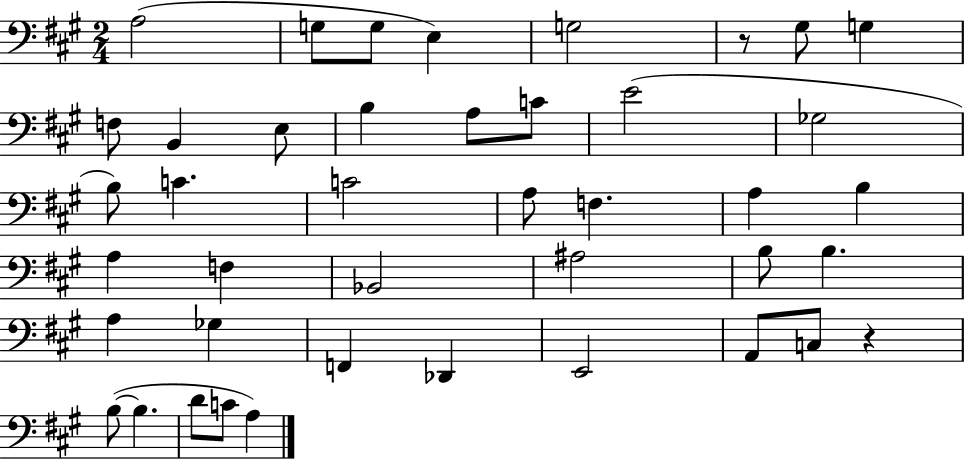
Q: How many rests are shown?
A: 2